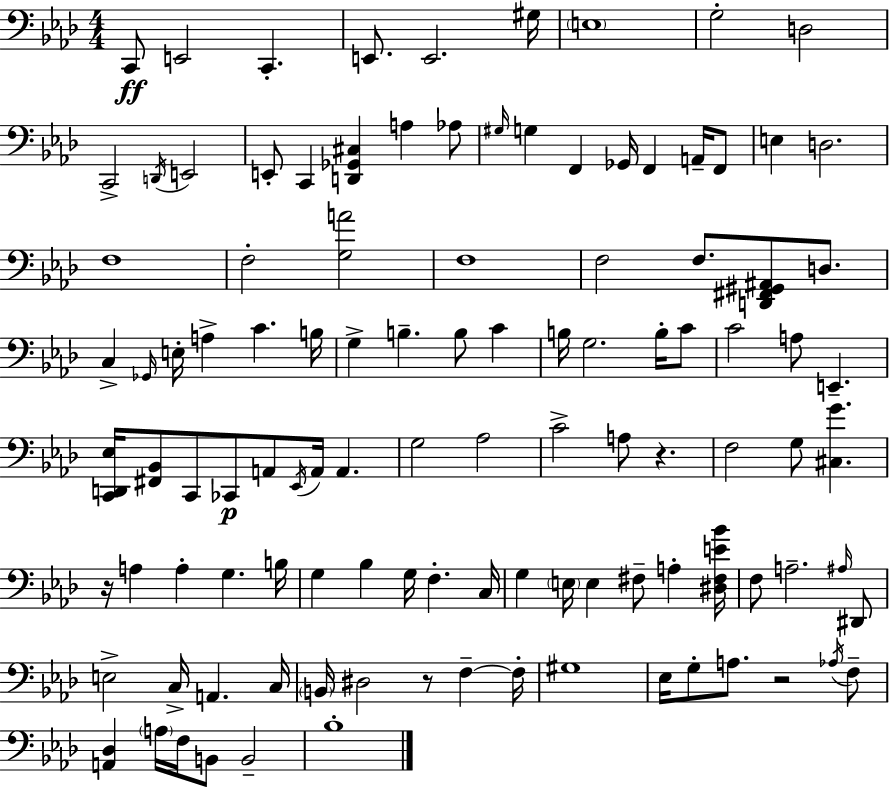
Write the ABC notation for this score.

X:1
T:
M:4/4
L:1/8
K:Ab clef=bass
!ff!C,, =E,,4 .C,,3 | =E,,3/2 =E,,6 ^G,/2 | =E,8 | .G,4 =D,4 |
!accent!C,,4 {/=D,,/2} =E,,4 | .=E,, C,,2 [=D,,_G,,^C,]2 =A,2 _A, | {^G,/2} =G,2 F,,2 _G,,/2 F,,2 !tenuto!=A,,/2 F,, | =E,2 =D,6 |
F,8 | .F,4 [G,=A]4 | F,8 | F,4 F,3/2 [=D,,^F,,^G,,^A,,] =D,3/2 |
!accent!C,2 {_G,,/2} .=E,/2 !accent!=A,2 C3 =B,/2 | !accent!G,2 !tenuto!=B,3 =B, C2 | =B,/2 G,6 .=B,/2 C | C4 =A, !tenuto!=E,,3 |
[C,,=D,,E,]/2 [^F,,B,,] C,, !p!_C,, =A,, {/E,,/2} =A,,/2 =A,,3 | G,4 A,4 | !accent!C4 =A, z3 | F,4 G, [^C,G]3 |
z/2 =A,2 .=A,2 G,3 =B,/2 | G,2 B,2 G,/2 .F,3 C,/2 | G,2 =E,/2 =E,2 !tenuto!^F, .=A,2 [^D,^F,=EB]/2 | F, !tenuto!=A,6 {^A,/2} ^D,, |
!accent!=E,4 !accent!C,/2 =A,,3 C,/2 | =B,,/2 ^D,4 z !tenuto!F,2- .F,/2 | ^G,8 | E,/2 .G, =A,3/2 z4 {/_A,/2} !tenuto!F, |
[=A,,D,]2 =A,/2 F,/2 =B,, !tenuto!=B,,4 | .B,8 |]